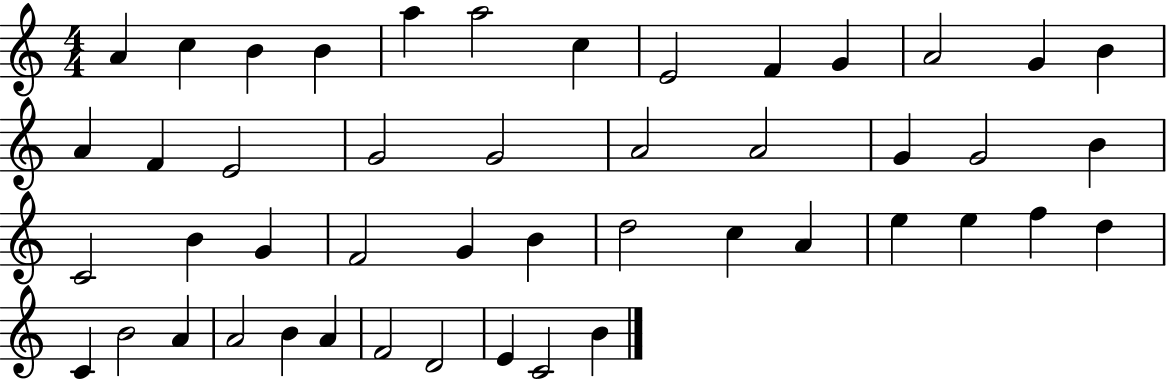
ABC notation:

X:1
T:
M:4/4
L:1/8
K:C
A2 c2 B2 B2 | a2 a4 c2 | E4 F2 G2 | A4 G2 B2 |
A2 F2 E4 | G4 G4 | A4 A4 | G2 G4 B2 |
C4 B2 G2 | F4 G2 B2 | d4 c2 A2 | e2 e2 f2 d2 |
C2 B4 A2 | A4 B2 A2 | F4 D4 | E2 C4 B2 |]